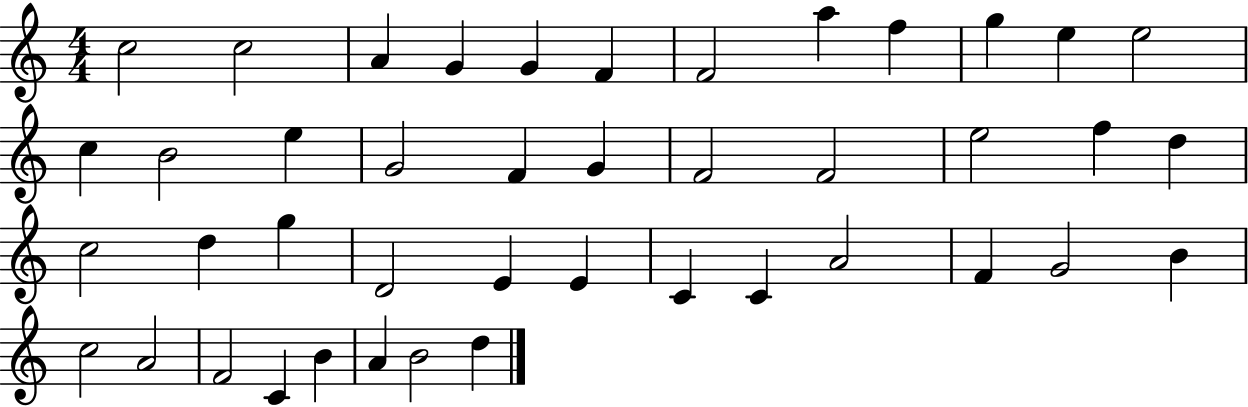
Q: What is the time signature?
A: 4/4